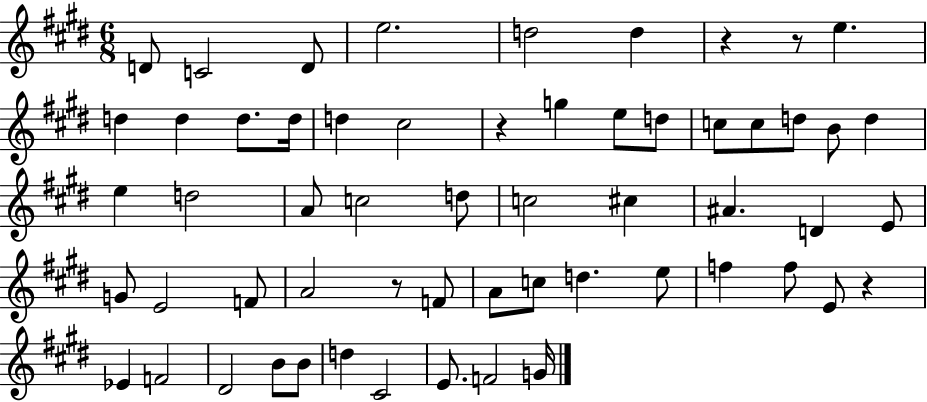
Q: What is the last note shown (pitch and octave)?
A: G4